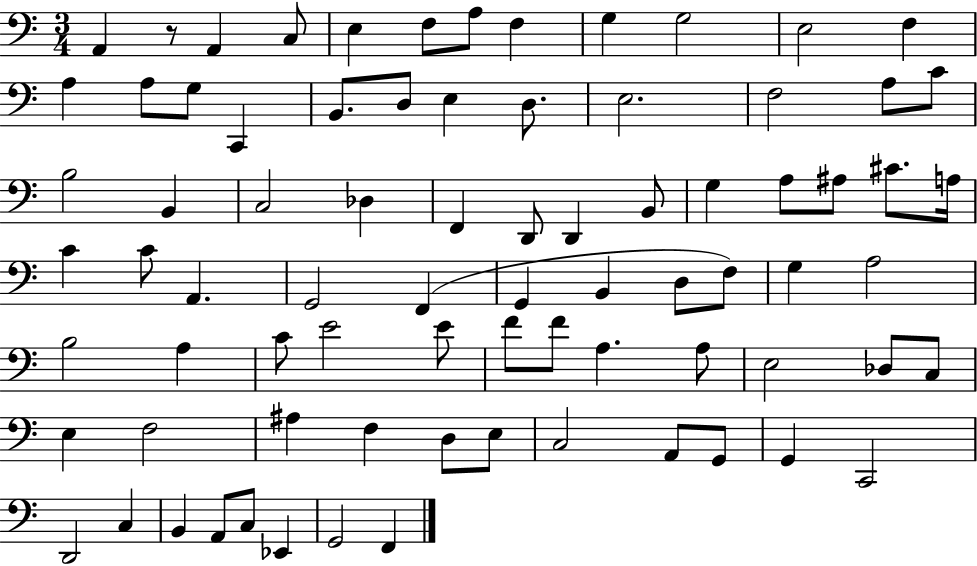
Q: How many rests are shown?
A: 1